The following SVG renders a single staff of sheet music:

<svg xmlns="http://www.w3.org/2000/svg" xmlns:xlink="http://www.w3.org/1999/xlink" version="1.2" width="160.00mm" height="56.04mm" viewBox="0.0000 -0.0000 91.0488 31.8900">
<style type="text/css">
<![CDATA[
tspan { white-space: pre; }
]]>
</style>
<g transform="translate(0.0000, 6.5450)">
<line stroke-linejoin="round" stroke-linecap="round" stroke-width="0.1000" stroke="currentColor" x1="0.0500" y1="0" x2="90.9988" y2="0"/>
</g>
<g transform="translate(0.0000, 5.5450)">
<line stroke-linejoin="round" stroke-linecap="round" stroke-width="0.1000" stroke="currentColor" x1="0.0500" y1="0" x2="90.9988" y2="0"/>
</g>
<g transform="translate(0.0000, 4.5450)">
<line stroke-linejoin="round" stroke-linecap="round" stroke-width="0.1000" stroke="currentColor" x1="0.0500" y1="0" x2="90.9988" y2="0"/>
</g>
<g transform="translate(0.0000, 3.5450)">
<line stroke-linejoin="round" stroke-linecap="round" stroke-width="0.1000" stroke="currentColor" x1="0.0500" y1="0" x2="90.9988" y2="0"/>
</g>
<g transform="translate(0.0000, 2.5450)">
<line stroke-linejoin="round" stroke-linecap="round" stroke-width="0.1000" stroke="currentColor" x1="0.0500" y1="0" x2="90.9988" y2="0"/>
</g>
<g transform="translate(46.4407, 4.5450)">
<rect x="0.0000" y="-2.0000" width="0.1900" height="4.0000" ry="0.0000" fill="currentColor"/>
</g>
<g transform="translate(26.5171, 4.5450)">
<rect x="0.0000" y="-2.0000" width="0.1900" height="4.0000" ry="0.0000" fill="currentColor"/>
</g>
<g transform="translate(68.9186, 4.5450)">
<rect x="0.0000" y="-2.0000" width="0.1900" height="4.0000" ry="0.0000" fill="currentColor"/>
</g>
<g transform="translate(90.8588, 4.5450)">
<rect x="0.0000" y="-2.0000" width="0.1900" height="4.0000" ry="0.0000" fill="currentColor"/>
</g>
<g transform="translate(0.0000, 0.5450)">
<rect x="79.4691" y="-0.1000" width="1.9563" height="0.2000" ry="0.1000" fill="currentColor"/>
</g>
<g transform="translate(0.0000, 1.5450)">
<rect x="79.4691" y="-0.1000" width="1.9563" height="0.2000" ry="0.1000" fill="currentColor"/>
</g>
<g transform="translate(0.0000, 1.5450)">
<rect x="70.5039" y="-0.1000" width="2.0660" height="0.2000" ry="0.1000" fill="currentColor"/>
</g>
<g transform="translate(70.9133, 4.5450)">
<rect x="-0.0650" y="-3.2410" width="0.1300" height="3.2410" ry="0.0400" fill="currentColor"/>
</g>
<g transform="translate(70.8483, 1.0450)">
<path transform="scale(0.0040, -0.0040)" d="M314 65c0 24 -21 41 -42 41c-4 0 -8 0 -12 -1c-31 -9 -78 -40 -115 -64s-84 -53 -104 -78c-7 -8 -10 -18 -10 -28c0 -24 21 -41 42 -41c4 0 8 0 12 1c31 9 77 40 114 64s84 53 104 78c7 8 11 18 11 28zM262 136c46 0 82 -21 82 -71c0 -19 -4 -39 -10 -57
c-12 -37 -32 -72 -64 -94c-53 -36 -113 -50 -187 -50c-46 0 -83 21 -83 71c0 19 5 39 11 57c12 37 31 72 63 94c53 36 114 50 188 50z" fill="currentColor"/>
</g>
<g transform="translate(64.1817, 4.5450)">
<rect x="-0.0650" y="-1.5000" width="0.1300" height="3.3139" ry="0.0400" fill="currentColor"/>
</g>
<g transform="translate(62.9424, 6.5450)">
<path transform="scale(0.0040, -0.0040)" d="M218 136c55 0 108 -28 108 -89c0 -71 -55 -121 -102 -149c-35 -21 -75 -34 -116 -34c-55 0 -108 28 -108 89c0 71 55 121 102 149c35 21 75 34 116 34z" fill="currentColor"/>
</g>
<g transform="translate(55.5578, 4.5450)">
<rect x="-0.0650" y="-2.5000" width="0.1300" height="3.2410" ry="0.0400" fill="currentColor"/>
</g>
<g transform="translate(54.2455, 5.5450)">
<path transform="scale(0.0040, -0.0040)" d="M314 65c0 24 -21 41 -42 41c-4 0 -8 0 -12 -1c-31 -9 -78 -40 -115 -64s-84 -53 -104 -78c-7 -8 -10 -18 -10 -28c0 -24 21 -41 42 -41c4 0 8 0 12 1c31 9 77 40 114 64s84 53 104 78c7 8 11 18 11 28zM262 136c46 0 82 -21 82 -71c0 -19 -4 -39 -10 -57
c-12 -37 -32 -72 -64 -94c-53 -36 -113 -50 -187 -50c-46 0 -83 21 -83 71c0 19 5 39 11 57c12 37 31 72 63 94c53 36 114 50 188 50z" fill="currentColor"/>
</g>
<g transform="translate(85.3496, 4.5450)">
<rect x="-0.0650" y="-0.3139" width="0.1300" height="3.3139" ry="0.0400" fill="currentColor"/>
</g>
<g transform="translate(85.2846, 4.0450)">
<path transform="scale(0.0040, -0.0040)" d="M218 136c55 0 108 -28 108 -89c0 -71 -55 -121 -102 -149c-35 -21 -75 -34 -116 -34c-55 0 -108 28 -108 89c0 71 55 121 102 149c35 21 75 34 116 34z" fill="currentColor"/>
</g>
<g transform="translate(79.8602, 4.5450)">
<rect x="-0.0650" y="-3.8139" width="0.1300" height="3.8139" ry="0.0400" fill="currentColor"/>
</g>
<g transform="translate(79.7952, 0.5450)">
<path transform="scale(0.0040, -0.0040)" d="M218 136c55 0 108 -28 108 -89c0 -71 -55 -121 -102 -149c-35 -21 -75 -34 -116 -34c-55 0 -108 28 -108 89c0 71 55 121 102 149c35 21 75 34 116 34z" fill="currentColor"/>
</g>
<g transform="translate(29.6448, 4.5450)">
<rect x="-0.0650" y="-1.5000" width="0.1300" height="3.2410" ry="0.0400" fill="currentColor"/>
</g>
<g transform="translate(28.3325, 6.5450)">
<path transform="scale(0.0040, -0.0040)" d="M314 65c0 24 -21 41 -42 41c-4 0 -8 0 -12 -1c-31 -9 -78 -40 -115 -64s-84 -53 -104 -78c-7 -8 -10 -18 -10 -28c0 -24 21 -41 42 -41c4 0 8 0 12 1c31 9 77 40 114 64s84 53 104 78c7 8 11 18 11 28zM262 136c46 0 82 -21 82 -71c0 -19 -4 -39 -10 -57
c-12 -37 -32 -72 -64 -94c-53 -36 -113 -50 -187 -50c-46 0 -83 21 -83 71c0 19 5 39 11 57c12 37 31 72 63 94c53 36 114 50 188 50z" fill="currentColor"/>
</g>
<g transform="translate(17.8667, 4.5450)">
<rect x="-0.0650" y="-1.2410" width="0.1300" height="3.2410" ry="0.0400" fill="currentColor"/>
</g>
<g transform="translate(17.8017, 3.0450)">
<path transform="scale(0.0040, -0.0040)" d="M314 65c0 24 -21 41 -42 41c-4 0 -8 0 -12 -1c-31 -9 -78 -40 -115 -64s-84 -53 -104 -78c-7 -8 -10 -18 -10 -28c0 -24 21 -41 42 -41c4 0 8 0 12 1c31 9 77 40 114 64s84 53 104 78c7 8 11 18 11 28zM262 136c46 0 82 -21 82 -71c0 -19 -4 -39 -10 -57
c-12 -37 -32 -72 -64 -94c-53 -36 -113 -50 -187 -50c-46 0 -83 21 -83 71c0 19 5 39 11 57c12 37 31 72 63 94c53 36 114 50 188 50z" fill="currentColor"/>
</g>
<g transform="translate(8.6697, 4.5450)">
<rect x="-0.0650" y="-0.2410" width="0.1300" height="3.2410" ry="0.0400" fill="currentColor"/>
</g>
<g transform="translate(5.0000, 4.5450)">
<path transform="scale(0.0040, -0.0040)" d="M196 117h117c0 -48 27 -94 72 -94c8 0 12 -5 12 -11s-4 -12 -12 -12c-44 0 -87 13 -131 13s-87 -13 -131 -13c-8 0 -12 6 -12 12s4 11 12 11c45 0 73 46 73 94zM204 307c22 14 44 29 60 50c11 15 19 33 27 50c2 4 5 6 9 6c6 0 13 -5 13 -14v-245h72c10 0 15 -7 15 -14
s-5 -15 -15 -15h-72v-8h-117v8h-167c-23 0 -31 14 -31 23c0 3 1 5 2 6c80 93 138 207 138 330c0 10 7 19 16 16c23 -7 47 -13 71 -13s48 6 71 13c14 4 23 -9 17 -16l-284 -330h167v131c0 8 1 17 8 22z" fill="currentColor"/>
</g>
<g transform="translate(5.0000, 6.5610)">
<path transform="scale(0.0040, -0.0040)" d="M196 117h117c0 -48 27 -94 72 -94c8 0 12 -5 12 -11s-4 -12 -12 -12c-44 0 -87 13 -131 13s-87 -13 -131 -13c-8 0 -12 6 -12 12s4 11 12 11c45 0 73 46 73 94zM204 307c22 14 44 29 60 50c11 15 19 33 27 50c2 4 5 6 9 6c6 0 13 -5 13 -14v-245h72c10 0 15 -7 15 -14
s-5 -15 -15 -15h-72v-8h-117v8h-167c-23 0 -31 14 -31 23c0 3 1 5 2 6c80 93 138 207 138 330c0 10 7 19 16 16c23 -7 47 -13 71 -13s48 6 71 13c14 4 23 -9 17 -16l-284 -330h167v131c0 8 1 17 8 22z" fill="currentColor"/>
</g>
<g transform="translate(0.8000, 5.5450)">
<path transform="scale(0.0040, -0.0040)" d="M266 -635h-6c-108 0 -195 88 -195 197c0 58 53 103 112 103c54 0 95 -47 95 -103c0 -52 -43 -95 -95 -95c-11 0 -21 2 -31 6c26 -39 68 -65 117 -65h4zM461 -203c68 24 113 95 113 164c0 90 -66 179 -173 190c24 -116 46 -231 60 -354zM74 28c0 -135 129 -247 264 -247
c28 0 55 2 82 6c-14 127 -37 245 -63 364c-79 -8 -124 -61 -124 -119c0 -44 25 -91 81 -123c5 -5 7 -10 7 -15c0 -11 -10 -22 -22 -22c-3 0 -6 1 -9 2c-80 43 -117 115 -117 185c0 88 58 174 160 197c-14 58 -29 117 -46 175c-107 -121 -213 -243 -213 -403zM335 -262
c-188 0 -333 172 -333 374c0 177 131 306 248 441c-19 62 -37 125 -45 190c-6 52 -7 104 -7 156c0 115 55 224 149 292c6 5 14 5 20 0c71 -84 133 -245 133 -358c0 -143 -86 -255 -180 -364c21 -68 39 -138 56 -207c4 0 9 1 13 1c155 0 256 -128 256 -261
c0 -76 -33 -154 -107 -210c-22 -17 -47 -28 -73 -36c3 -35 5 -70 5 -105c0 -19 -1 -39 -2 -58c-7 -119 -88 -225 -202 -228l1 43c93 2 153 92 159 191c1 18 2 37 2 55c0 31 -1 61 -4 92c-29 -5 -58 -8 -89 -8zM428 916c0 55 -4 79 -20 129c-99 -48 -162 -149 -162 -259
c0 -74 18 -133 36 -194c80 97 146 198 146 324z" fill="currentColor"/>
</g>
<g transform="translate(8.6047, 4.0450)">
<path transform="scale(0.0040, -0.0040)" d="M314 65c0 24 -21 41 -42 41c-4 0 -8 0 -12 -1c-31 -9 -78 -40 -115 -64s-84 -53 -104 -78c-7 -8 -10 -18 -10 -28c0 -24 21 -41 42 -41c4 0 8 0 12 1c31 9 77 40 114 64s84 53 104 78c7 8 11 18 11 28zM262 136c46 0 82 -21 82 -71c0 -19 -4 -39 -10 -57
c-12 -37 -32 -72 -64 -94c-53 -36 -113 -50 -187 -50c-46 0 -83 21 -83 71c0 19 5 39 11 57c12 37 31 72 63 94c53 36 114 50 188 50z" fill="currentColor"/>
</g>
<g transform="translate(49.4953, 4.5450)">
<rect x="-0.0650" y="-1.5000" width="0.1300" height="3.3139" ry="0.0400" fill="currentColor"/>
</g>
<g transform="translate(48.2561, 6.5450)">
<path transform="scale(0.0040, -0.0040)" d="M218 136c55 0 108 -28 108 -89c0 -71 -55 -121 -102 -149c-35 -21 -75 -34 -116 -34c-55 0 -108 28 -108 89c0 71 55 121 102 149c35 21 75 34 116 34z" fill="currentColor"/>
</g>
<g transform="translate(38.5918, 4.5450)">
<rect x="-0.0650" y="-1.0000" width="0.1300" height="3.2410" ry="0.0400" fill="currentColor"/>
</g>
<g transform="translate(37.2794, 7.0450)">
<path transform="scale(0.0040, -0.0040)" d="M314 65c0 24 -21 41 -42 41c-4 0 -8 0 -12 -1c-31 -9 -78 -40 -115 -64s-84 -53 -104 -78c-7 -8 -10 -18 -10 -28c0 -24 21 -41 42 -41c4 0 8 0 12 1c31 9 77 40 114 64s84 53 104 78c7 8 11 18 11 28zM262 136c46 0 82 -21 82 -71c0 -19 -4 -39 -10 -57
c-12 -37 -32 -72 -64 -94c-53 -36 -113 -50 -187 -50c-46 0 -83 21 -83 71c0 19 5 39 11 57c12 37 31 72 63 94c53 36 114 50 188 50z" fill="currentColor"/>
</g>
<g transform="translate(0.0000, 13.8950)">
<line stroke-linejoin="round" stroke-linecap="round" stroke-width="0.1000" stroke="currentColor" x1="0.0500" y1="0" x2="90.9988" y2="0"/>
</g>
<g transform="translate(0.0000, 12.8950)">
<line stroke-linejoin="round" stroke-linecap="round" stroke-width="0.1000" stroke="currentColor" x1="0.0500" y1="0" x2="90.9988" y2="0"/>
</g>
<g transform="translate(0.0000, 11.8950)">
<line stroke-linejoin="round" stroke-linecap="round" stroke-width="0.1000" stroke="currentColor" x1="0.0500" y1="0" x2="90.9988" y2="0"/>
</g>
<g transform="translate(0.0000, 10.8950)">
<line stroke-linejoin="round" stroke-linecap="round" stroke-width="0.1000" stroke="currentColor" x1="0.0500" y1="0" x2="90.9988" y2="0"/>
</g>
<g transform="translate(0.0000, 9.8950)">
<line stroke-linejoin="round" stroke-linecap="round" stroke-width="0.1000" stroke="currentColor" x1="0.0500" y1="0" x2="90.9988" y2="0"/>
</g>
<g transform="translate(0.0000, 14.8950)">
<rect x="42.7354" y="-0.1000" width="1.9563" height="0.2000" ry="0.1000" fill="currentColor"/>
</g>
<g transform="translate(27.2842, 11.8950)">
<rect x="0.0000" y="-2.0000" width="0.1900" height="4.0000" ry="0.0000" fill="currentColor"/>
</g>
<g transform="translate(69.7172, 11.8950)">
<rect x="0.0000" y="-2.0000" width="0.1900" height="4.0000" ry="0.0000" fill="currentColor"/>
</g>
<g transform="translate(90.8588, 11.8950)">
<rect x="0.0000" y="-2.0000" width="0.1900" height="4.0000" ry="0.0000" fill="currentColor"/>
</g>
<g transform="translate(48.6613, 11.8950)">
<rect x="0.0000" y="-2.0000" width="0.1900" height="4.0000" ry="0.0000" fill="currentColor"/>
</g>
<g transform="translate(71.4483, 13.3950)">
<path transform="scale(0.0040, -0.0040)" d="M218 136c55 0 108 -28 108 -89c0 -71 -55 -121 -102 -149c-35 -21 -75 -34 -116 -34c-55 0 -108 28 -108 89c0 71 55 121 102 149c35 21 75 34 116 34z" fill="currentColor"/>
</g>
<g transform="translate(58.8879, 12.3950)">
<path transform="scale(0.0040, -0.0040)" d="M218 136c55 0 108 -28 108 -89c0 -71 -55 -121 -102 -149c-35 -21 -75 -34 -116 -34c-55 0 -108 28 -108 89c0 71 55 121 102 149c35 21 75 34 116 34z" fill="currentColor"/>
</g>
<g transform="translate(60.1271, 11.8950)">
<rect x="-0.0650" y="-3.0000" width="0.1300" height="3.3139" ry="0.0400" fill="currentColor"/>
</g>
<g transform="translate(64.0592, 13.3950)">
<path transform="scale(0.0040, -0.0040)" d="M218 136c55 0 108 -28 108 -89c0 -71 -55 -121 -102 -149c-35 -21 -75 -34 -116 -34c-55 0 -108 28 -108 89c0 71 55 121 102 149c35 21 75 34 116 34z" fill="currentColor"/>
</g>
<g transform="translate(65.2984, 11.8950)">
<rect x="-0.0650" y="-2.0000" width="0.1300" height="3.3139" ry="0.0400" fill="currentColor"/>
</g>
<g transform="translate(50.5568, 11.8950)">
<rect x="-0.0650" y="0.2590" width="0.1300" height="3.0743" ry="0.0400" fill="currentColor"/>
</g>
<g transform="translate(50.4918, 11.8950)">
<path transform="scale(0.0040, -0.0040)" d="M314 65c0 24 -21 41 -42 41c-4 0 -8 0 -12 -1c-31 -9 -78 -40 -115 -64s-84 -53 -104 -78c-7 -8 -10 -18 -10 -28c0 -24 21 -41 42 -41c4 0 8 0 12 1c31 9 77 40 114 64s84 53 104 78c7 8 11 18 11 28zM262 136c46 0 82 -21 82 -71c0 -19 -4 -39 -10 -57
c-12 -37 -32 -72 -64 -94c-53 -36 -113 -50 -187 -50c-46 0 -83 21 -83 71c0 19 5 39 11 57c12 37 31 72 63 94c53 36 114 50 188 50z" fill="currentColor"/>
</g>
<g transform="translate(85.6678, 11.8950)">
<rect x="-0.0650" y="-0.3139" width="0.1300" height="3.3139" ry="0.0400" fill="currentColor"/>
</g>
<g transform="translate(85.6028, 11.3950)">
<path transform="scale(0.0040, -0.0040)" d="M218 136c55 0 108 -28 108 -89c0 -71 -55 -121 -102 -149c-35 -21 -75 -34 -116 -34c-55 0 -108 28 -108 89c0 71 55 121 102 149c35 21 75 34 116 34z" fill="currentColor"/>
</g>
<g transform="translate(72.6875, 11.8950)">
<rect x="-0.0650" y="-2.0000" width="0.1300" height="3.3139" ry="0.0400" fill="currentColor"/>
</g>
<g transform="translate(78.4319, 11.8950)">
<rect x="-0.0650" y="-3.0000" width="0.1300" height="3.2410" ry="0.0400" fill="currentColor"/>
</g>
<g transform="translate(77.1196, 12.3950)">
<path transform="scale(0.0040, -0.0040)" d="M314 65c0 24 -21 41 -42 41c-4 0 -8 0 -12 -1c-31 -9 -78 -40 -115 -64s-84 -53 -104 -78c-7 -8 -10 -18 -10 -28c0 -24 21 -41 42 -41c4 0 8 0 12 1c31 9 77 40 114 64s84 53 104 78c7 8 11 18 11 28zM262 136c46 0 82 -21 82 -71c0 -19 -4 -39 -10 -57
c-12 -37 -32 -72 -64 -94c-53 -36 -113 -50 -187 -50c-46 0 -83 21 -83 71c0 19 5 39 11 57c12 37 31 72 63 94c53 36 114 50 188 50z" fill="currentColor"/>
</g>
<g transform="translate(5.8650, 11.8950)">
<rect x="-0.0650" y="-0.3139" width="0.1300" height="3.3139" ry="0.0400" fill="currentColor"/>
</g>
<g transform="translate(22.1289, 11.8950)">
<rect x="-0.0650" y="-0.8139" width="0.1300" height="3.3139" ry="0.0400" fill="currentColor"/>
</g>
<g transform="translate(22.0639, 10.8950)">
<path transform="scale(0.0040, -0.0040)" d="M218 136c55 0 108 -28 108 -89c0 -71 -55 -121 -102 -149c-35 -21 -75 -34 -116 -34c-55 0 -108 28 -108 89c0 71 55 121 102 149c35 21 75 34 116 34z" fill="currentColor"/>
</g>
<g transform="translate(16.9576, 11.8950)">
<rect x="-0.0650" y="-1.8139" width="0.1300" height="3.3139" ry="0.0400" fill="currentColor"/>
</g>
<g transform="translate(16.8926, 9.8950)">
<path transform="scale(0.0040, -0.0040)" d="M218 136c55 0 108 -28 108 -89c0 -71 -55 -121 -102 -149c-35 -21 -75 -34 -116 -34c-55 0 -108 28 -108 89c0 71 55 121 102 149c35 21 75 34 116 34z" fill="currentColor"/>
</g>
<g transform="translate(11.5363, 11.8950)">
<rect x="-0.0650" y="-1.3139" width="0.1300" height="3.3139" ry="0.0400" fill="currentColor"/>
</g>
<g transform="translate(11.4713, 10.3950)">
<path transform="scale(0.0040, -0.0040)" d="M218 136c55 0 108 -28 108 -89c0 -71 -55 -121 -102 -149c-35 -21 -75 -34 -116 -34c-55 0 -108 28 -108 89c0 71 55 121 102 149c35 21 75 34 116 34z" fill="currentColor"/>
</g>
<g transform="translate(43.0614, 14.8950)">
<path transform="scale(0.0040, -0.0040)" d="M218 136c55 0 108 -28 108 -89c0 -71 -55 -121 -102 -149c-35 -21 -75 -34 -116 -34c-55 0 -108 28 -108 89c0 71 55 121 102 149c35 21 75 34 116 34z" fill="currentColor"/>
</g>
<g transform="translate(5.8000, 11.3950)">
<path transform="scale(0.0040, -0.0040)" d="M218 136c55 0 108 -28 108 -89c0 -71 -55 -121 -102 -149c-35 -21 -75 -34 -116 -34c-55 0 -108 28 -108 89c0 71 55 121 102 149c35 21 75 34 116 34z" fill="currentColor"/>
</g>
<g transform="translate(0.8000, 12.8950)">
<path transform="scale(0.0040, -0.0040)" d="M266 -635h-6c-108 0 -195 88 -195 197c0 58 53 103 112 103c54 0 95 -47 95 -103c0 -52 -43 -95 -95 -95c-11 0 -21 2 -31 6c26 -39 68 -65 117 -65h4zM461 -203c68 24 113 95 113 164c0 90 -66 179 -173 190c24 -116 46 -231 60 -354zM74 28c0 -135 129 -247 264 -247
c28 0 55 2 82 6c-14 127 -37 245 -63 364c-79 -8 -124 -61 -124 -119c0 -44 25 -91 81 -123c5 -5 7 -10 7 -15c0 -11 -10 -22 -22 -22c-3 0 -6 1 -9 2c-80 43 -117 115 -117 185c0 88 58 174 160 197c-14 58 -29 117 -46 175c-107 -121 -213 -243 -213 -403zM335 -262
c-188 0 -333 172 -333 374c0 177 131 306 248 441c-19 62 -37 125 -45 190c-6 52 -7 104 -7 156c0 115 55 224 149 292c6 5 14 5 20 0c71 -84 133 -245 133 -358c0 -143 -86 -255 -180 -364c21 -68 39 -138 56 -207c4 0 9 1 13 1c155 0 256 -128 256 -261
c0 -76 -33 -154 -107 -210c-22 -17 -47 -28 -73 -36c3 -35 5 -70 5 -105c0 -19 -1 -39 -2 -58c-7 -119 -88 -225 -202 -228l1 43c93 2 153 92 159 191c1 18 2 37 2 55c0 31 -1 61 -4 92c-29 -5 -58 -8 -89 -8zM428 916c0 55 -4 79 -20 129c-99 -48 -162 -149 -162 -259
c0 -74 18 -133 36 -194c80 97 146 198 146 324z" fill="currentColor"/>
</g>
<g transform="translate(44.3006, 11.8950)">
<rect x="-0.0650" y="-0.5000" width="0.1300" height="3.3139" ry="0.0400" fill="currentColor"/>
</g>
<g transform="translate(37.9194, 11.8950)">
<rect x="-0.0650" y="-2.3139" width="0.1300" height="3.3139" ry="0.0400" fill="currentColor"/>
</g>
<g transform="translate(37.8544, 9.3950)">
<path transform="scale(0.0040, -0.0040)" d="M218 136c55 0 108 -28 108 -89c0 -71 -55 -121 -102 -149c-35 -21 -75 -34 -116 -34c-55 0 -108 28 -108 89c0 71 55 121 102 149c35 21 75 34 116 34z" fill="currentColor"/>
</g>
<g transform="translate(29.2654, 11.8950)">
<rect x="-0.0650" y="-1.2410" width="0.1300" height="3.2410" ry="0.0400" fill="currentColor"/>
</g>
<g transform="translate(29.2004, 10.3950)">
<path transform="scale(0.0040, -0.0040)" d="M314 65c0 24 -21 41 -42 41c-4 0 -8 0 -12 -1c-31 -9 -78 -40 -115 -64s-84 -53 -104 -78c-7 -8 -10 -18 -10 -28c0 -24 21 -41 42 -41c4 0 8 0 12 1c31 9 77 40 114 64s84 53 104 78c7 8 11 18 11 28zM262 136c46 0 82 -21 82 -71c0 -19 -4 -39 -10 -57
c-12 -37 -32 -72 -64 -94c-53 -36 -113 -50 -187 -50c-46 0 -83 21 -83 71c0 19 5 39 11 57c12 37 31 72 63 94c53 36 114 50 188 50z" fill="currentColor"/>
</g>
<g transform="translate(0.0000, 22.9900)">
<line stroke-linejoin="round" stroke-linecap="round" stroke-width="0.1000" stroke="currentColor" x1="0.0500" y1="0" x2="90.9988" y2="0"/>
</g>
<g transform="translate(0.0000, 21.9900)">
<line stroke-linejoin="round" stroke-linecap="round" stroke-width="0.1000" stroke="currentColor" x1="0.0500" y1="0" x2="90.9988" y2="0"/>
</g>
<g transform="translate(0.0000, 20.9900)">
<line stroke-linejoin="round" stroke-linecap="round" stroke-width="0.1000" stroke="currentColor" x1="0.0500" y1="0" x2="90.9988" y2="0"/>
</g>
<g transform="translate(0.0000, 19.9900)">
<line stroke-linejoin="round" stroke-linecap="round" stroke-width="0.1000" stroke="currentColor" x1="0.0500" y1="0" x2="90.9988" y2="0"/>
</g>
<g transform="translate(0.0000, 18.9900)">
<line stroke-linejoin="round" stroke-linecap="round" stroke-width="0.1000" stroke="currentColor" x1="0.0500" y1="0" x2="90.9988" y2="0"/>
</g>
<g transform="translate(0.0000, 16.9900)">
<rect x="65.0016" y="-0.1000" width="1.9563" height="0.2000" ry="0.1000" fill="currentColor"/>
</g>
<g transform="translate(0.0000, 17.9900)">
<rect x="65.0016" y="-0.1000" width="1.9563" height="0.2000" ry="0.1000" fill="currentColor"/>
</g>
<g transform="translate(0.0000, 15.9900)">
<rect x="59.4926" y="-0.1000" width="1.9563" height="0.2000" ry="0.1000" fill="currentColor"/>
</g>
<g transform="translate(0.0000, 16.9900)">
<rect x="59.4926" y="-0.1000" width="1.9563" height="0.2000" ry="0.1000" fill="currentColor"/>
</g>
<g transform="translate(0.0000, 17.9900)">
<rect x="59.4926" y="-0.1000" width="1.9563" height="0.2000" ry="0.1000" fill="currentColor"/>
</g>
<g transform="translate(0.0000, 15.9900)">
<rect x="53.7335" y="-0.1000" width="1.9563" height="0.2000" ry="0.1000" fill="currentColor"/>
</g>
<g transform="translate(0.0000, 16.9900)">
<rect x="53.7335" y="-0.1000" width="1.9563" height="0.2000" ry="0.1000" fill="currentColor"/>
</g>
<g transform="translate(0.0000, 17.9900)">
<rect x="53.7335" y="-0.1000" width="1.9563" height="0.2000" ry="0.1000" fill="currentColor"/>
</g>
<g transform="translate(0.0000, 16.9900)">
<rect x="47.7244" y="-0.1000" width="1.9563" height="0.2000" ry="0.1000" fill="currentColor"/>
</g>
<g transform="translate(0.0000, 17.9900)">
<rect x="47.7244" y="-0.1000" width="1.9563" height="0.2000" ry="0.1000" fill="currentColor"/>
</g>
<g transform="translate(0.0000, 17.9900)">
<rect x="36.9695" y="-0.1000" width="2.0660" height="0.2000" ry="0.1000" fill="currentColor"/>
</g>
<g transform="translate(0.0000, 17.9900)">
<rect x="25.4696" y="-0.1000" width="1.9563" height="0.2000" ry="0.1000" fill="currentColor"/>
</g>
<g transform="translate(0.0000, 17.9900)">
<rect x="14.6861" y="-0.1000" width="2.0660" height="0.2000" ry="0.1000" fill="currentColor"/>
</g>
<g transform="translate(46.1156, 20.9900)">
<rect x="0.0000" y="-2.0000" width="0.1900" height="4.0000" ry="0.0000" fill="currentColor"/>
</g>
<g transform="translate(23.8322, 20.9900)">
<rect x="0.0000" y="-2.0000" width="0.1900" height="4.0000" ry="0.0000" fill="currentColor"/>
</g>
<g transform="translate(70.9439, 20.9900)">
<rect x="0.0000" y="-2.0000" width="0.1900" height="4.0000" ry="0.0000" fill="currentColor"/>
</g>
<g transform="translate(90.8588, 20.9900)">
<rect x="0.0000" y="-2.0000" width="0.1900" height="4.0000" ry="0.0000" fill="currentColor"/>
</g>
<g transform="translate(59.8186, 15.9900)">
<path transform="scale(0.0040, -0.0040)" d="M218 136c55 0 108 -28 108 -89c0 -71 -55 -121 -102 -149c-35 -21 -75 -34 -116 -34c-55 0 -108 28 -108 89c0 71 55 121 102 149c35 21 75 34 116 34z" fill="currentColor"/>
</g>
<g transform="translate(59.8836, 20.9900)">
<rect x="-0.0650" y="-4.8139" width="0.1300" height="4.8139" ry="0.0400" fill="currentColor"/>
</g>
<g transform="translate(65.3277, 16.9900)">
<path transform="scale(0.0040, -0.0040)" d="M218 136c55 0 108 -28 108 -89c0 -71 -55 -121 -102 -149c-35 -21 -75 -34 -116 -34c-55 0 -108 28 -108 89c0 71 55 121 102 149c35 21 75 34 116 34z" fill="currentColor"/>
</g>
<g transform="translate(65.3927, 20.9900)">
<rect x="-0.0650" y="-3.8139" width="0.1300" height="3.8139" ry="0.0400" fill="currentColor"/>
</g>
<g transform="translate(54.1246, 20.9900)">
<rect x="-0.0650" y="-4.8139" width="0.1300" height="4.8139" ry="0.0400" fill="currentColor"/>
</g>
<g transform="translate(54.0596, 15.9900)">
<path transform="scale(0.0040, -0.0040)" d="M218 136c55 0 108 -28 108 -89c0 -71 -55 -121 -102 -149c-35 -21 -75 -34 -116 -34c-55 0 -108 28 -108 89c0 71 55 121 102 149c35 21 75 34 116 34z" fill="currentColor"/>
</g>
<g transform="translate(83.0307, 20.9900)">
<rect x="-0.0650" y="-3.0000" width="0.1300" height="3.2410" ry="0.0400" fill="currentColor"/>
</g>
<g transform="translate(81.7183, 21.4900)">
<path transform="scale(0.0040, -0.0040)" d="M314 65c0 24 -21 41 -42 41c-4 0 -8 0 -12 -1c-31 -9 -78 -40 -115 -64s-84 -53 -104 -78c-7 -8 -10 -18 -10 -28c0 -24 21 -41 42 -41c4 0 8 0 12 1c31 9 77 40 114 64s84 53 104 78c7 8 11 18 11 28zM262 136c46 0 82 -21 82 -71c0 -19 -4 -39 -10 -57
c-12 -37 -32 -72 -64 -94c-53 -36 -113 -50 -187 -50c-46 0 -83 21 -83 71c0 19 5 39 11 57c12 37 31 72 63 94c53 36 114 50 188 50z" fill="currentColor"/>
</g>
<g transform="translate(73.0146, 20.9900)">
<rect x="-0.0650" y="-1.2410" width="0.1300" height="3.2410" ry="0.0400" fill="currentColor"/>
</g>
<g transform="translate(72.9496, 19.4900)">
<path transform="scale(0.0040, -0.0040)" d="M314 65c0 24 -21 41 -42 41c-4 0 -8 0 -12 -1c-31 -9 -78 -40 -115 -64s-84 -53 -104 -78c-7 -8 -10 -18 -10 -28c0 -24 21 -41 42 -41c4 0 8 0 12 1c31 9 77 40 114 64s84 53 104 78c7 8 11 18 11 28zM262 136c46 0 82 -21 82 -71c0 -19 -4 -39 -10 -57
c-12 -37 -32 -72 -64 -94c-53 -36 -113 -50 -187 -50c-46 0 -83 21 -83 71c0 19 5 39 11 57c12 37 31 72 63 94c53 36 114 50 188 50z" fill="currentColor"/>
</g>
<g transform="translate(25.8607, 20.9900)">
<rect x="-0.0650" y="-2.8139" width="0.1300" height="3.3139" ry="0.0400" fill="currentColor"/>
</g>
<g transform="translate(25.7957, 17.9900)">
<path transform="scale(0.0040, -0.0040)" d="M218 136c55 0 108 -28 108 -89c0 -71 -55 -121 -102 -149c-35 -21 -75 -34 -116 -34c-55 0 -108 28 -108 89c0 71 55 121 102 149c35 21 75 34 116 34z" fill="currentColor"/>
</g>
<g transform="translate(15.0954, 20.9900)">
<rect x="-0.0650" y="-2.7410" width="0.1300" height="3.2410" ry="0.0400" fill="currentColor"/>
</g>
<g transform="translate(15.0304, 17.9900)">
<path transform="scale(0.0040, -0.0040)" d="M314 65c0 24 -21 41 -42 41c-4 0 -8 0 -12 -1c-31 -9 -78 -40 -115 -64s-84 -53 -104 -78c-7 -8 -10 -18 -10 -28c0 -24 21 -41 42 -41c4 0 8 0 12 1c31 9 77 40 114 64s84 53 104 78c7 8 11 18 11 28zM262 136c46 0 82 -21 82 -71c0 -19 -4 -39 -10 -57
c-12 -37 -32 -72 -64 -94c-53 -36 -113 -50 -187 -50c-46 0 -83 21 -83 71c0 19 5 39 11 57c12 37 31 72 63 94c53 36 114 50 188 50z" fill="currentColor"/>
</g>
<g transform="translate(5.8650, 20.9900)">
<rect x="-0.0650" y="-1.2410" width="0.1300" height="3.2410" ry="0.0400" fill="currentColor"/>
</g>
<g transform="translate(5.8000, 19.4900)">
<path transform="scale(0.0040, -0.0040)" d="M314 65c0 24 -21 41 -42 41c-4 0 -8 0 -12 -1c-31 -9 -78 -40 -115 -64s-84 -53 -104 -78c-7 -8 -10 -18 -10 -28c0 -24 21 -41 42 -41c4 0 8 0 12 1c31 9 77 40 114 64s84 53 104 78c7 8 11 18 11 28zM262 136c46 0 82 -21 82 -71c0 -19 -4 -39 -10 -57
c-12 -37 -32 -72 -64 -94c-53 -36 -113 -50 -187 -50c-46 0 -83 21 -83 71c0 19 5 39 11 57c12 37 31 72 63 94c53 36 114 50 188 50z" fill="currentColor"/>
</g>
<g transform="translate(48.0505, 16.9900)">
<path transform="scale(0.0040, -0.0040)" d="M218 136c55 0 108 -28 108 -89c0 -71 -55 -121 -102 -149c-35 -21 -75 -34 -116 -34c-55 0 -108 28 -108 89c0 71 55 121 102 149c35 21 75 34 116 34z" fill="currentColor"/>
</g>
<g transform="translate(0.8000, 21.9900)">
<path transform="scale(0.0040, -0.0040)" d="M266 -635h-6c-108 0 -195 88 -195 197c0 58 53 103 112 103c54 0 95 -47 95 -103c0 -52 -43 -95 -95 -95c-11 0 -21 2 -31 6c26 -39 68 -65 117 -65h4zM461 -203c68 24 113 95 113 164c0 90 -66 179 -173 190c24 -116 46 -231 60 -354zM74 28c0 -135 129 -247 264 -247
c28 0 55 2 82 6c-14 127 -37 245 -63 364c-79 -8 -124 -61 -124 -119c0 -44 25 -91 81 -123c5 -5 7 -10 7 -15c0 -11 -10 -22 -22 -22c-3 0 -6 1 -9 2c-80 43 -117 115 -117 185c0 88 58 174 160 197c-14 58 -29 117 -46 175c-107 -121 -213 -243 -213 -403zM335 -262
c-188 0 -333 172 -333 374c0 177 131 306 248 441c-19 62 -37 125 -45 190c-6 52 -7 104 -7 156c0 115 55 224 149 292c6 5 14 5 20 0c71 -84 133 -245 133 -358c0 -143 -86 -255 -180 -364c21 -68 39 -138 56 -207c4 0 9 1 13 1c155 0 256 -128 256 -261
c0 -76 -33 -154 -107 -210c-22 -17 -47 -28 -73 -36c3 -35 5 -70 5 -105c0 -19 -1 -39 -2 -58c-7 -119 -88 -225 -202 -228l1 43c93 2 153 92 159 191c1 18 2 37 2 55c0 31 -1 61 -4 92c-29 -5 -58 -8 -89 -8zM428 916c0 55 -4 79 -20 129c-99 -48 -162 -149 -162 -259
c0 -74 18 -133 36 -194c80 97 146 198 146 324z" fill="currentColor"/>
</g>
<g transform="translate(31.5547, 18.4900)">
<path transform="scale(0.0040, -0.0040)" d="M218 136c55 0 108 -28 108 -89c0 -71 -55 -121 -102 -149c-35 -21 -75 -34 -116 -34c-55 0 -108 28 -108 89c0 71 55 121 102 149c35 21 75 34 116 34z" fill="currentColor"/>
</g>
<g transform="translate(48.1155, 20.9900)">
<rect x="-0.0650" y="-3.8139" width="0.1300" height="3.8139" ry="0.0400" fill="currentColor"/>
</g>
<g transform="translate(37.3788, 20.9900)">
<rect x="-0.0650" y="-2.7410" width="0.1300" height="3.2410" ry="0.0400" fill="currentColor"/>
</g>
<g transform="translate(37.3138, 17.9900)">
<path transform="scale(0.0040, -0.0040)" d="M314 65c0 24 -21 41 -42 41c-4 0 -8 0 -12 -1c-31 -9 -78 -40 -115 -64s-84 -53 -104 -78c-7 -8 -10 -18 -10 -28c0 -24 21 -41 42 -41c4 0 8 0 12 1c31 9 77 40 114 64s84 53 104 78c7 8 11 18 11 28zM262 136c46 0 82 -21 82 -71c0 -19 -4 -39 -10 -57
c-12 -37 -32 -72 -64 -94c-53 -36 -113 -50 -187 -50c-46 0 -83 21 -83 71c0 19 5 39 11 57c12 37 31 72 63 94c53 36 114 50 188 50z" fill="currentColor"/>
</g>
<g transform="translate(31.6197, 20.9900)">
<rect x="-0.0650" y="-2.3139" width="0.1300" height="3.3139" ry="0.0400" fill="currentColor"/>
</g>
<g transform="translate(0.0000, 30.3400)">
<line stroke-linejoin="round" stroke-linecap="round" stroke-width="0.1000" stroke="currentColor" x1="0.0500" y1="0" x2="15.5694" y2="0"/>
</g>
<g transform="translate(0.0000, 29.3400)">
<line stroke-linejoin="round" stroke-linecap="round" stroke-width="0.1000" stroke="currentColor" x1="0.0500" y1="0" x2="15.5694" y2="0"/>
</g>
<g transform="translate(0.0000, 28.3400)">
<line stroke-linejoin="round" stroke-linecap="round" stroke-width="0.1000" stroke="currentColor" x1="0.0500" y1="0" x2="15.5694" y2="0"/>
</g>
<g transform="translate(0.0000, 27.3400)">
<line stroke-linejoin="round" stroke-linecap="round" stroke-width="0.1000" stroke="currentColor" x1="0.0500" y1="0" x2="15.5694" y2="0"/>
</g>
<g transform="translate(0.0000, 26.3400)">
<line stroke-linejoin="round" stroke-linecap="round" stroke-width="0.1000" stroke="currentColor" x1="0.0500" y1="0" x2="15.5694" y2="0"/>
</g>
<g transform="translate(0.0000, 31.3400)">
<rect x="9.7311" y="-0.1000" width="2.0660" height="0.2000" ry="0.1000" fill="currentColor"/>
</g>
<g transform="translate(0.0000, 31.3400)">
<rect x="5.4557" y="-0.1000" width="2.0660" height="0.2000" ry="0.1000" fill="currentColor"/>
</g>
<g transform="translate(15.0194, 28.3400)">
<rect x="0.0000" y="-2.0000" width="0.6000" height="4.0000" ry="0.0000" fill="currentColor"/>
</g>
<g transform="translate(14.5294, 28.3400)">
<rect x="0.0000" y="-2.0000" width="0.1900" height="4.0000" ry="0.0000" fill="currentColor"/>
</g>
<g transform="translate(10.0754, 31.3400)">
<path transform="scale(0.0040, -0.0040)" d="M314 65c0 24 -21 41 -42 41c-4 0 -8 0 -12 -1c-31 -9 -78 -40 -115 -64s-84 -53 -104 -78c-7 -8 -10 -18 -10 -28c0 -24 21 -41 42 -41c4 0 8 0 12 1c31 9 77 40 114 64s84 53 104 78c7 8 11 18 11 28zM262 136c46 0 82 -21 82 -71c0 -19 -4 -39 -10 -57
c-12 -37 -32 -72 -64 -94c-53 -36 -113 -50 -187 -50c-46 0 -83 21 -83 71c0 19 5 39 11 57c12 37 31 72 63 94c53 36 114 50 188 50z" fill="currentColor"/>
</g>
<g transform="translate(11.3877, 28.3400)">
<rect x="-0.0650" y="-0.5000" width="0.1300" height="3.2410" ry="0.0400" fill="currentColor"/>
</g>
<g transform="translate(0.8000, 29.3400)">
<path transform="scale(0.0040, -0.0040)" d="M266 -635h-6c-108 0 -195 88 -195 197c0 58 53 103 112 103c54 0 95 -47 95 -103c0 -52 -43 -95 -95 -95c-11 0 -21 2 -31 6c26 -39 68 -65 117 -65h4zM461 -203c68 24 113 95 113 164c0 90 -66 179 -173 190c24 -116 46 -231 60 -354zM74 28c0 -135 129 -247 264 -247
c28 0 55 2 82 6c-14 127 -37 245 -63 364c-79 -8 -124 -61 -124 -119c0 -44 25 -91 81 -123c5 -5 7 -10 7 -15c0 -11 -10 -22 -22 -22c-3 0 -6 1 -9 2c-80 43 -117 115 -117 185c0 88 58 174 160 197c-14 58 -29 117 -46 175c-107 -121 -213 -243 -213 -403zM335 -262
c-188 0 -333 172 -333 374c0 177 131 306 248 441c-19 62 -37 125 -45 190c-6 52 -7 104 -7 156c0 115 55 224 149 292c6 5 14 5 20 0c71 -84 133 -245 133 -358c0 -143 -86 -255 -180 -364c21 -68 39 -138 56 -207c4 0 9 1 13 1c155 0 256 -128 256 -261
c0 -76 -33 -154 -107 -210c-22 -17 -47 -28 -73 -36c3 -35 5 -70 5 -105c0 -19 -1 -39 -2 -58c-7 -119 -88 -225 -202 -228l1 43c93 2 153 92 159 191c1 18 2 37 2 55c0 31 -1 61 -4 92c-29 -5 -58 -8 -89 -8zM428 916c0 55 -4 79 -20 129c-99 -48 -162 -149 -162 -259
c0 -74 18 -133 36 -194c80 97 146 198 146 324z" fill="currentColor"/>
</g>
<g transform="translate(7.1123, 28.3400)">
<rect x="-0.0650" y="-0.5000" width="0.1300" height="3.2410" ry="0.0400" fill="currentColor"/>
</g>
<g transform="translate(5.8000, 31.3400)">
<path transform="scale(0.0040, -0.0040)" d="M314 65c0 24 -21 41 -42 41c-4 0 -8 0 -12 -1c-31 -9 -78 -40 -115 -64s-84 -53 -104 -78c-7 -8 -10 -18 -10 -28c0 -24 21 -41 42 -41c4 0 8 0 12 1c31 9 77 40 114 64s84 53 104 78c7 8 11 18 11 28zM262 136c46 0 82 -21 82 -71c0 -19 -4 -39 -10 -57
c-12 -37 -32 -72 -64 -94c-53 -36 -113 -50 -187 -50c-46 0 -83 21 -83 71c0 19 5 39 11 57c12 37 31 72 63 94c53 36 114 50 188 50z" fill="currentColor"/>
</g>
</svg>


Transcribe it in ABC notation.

X:1
T:
M:4/4
L:1/8
K:C
c4 e4 | E4 D4 | E2 G4 E2 | b4 c'2 c2 |
c2 e2 f2 d2 | e4 g2 C2 | B4 A2 F2 | F2 A4 c2 |
e4 a4 | a2 g2 a4 | c'2 e'2 e'2 c'2 | e4 A4 |
C4 C4 |]